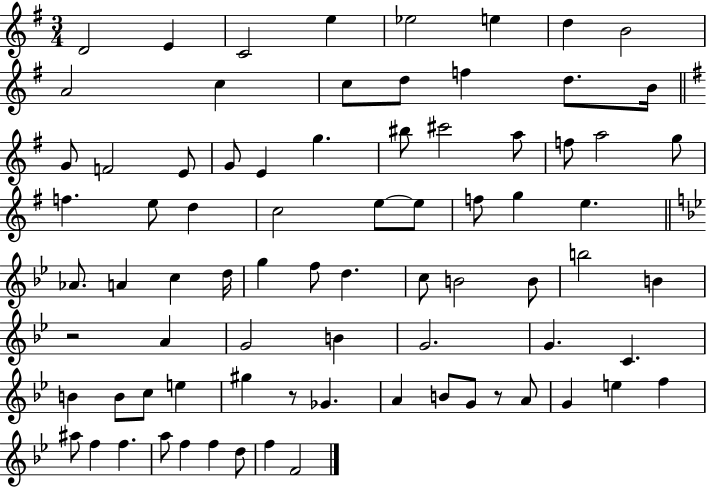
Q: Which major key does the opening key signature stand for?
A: G major